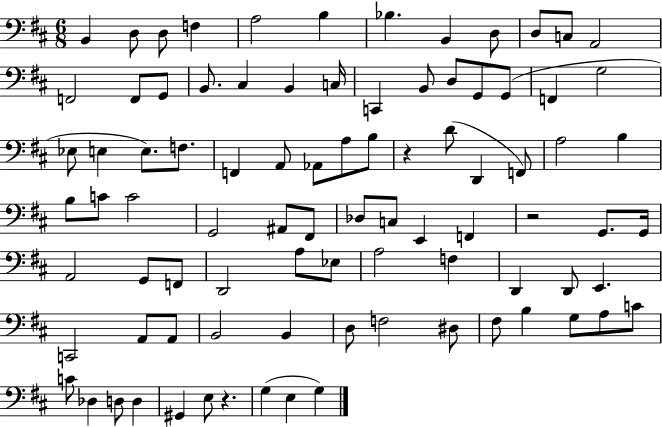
X:1
T:
M:6/8
L:1/8
K:D clef=bass
B,,2 D, D, =F,2 | A,4 B,2 | _B,3 =B,,2 D, | D, =C, A,,4 |
=F,,4 =F,, G,, | B,,3/2 C,2 B,,2 =C,/2 | =C,,2 B,, D, G,, (G,, | =F,,2 G,4 |
_E, =E,2 =E,3/2) =F,3/2 | =F,,2 A,, _A,, =A, B, | z2 (D D,,2 =F,,) | A,4 B,2 |
B, =C =C4 | G,,4 ^A,, F,, | _D, =C, E,,2 =F,,2 | z4 G,,3/2 G,,/2 |
A,,4 G,, =F,, | D,,4 A, _E, | A,4 =F,2 | D,,2 D,, E,,3 |
=C,,4 A,, A,, | B,,4 B,,2 | D, =F,4 ^D, | F, B,2 G, A, =C |
=C _D,2 =D, =D,2 | ^G,,2 E, z3 | (G,2 E,2 G,2) |]